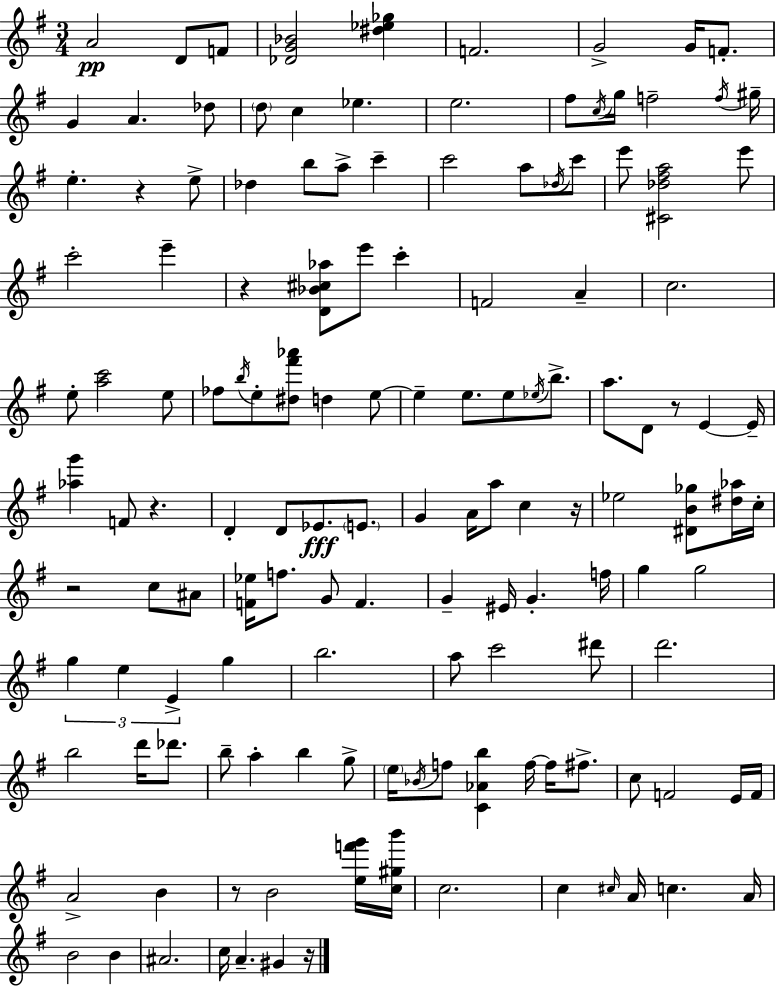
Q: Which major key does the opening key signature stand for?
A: G major